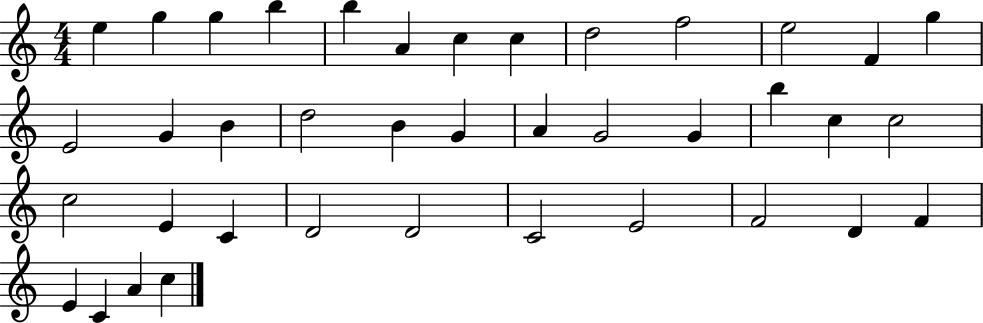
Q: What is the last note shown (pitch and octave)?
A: C5